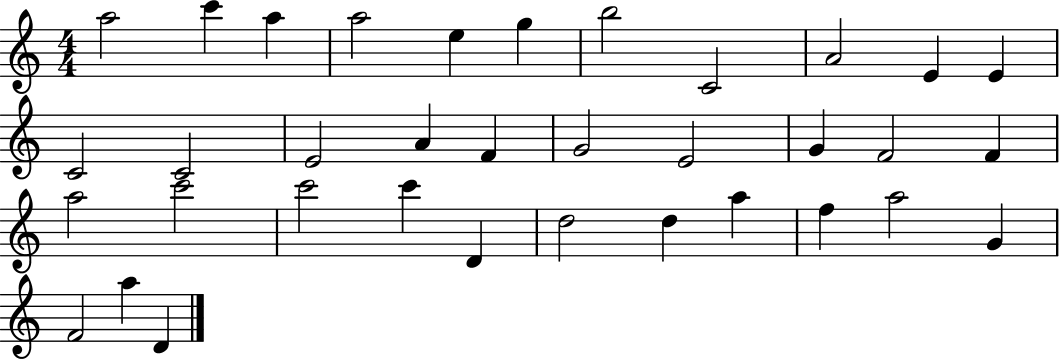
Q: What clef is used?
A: treble